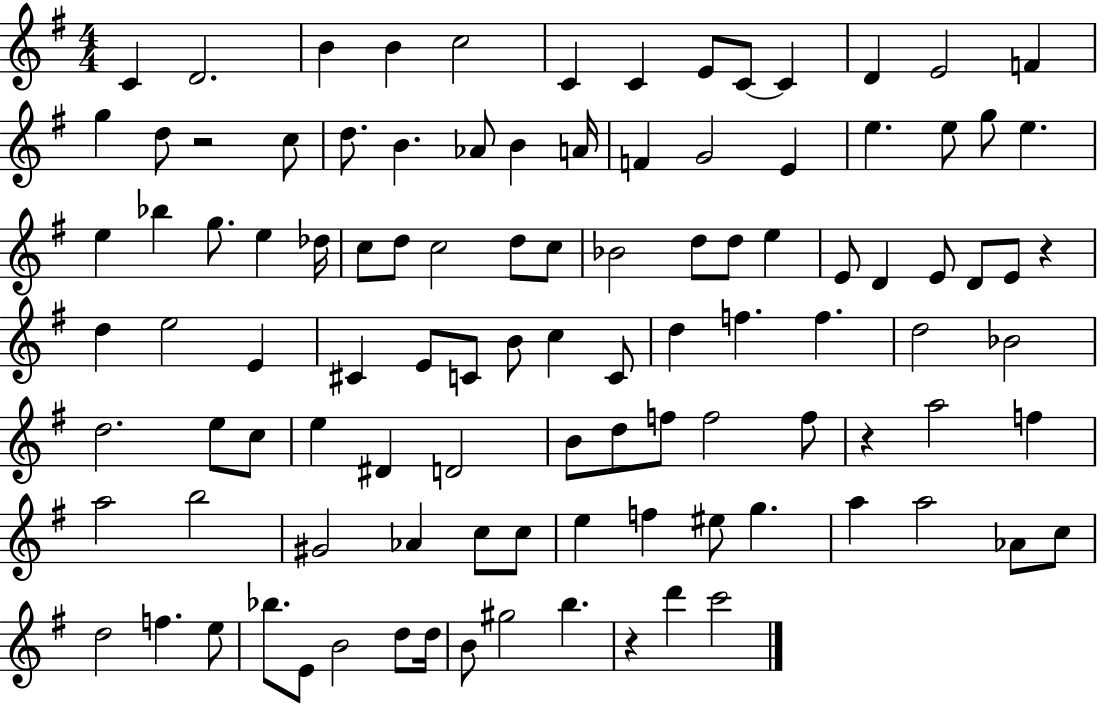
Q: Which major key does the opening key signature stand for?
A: G major